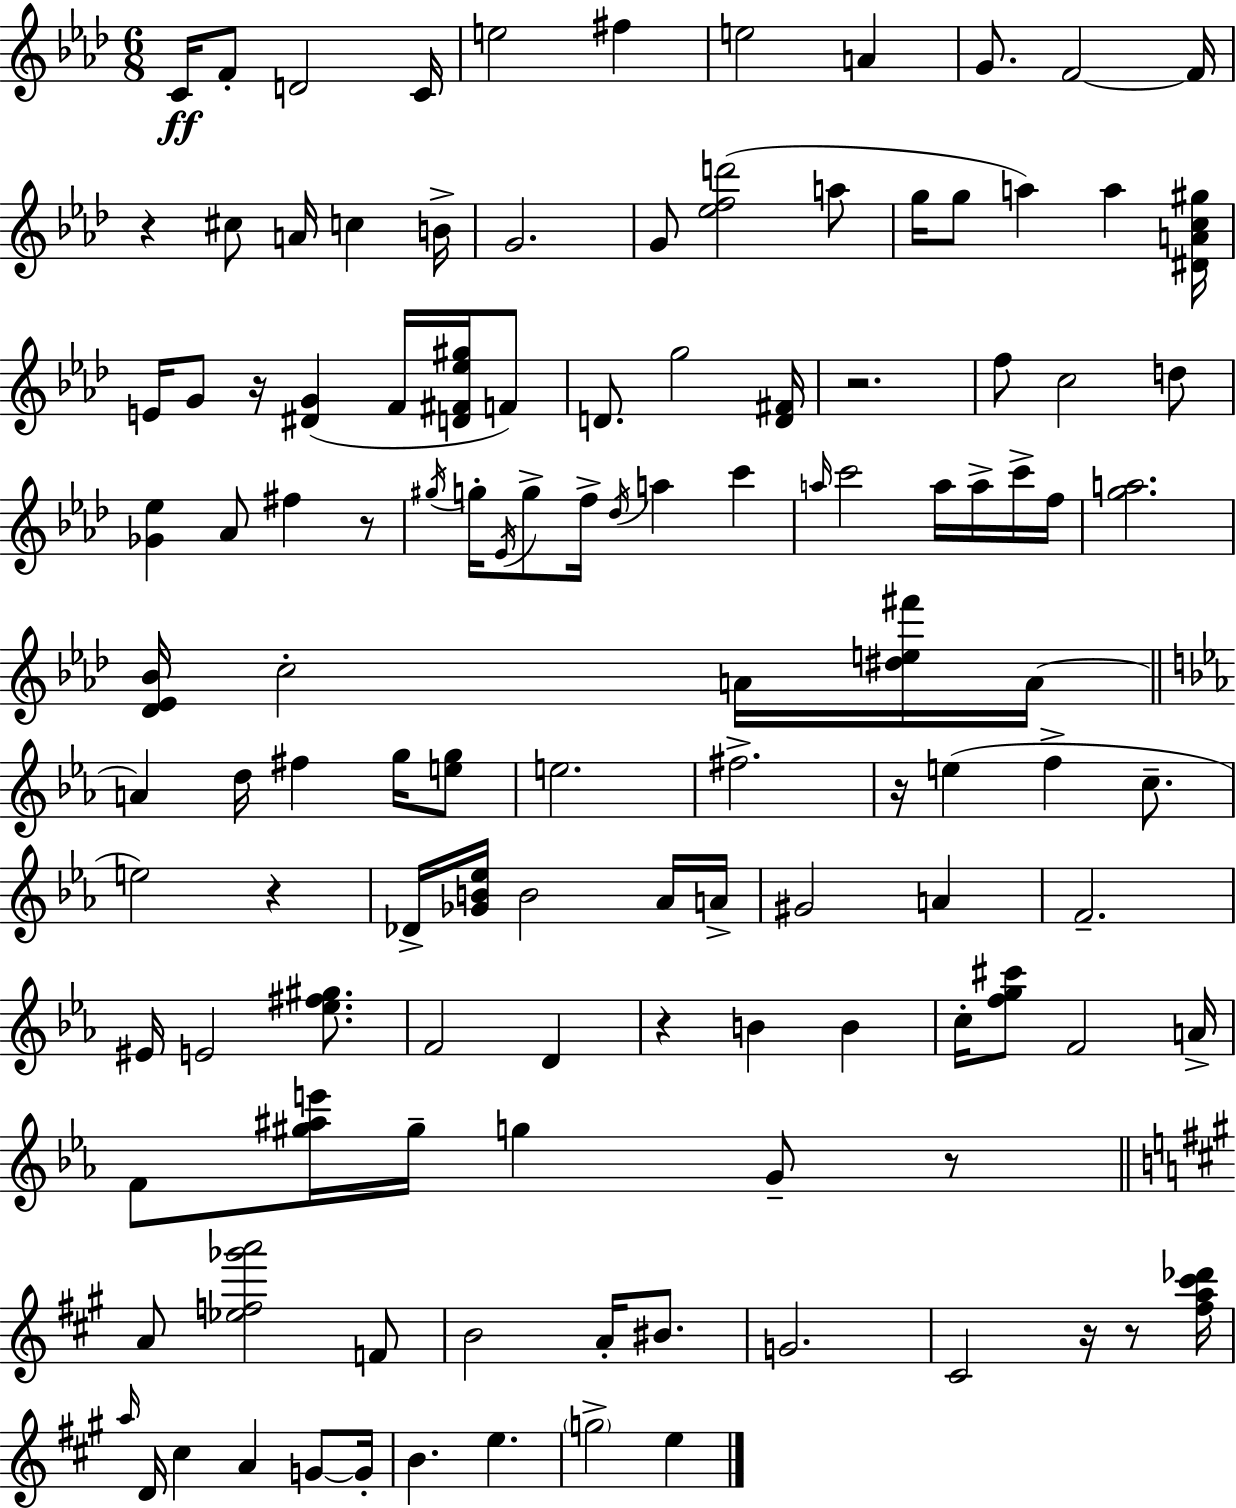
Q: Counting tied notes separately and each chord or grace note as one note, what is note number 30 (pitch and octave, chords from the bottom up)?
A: F4